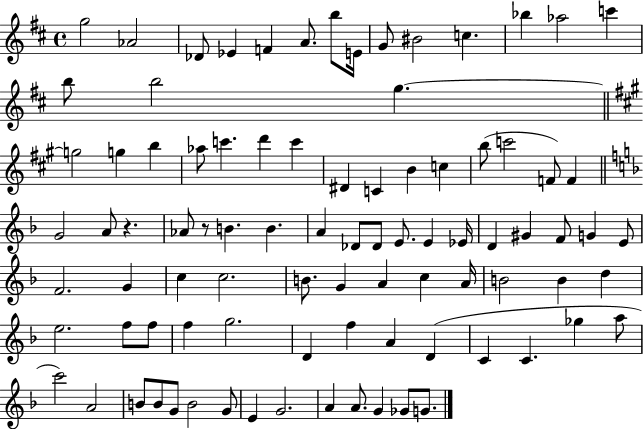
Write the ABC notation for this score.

X:1
T:
M:C
L:1/8
K:D
g4 _A4 | _D _E2 =F2 A3/2 b =E/2 | G ^B4 =c3 | _b2 _a4 =c'2 |
b b4 g3- ||
K:A
=g4 =g2 b2 | _a =c'3 d'2 =c'2 | ^D2 =C2 B2 =c2 | (b =c'4 =F) =F2 ||
K:Dm
G4 A z3 | _A z =B3 =B3 | A2 _D _D E3/2 E2 _E/2 | D2 ^G2 F =G2 E |
F6 G2 | c2 c6 | =B3/2 G2 A2 c2 A/2 | =B4 =B2 d2 |
e6 f f | f2 g6 | D2 f2 A2 (D2 | C2 C3 _g2 a |
c'4) A4 | =B =B G =B4 G | E2 G6 | A2 A3/2 G2 _G =G3/2 |]